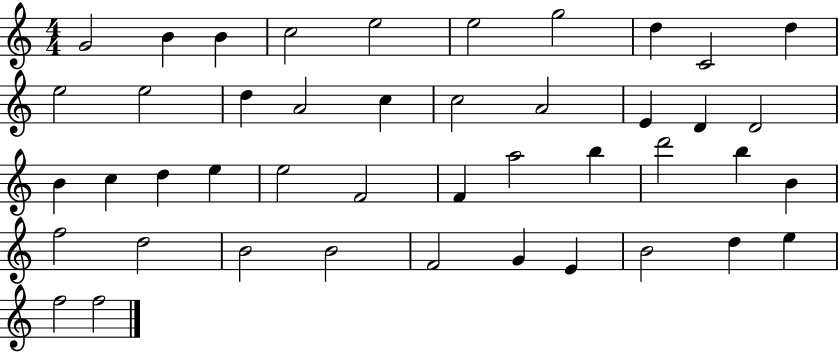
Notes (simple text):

G4/h B4/q B4/q C5/h E5/h E5/h G5/h D5/q C4/h D5/q E5/h E5/h D5/q A4/h C5/q C5/h A4/h E4/q D4/q D4/h B4/q C5/q D5/q E5/q E5/h F4/h F4/q A5/h B5/q D6/h B5/q B4/q F5/h D5/h B4/h B4/h F4/h G4/q E4/q B4/h D5/q E5/q F5/h F5/h